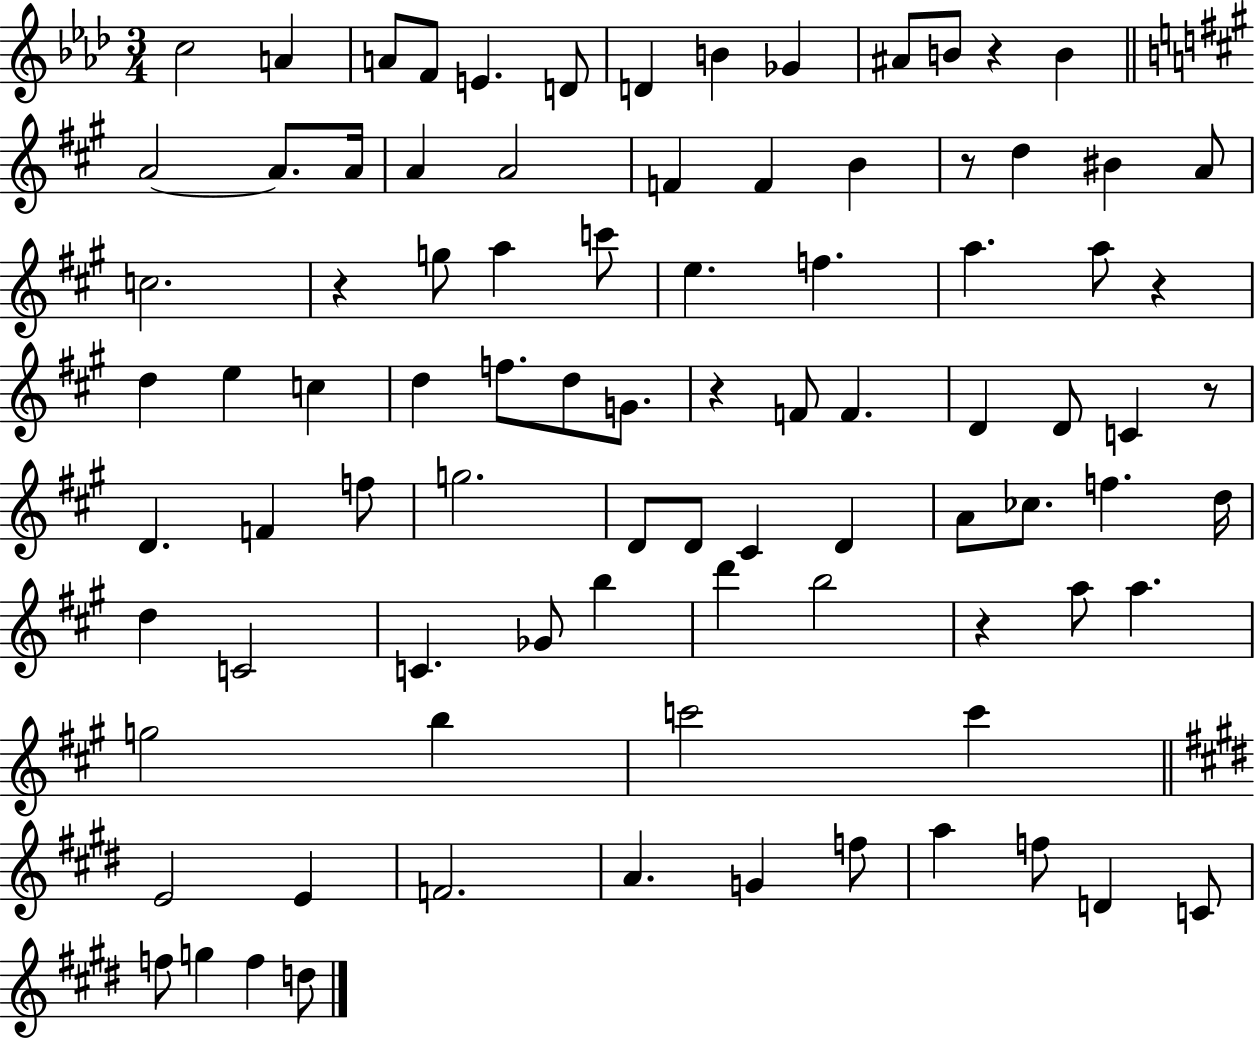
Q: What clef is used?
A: treble